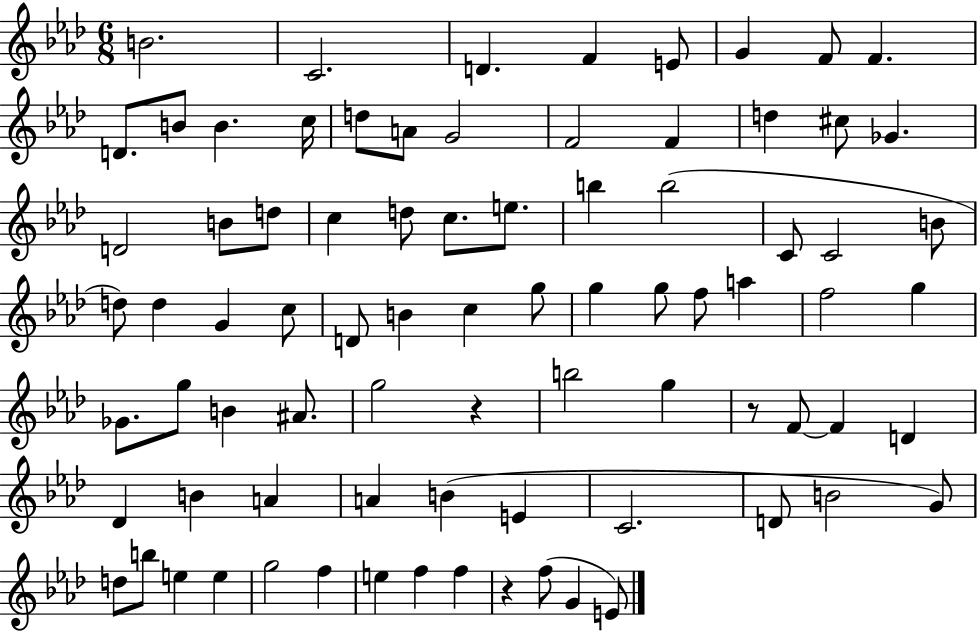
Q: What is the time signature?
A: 6/8